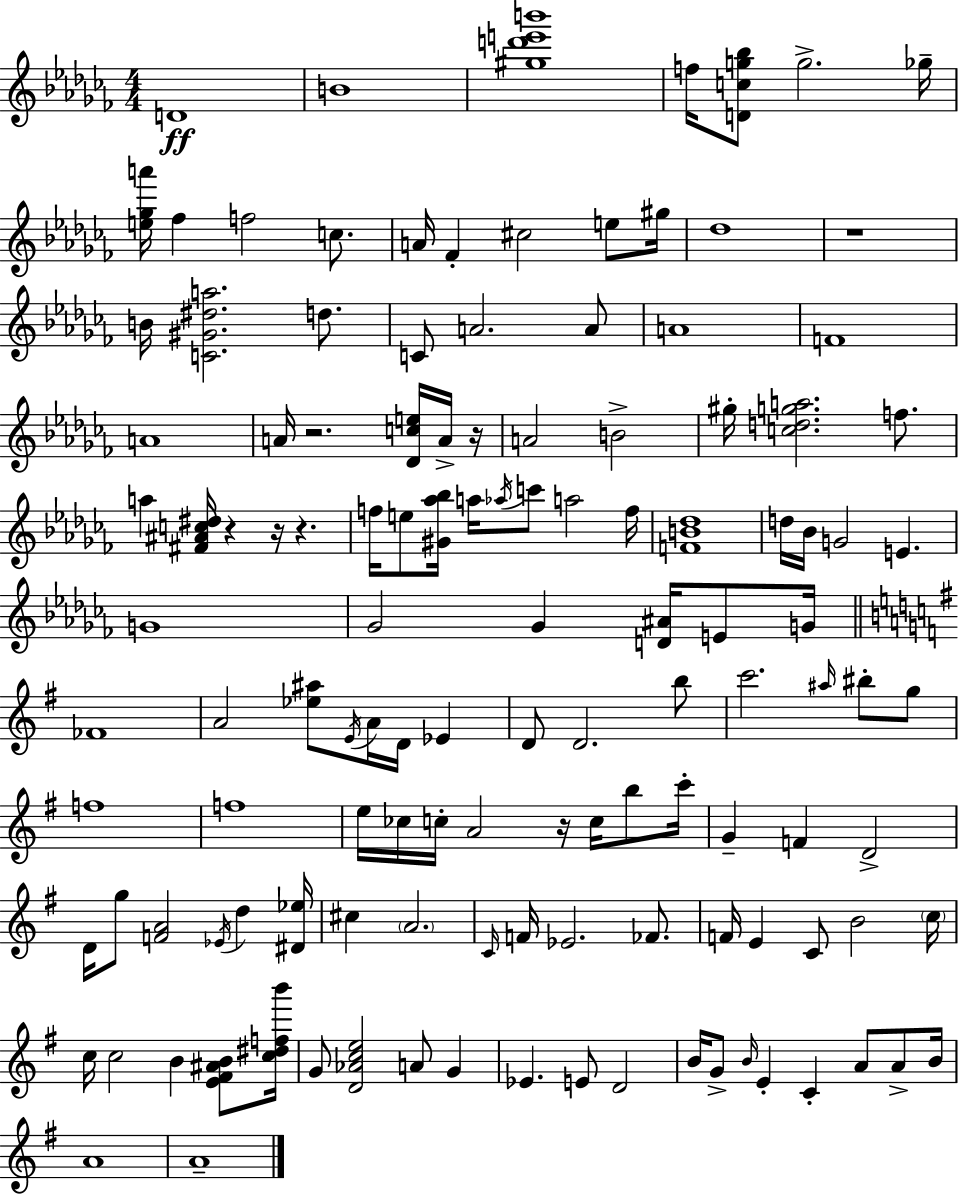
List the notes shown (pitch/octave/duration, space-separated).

D4/w B4/w [G#5,D6,E6,B6]/w F5/s [D4,C5,G5,Bb5]/e G5/h. Gb5/s [E5,Gb5,A6]/s Fb5/q F5/h C5/e. A4/s Fb4/q C#5/h E5/e G#5/s Db5/w R/w B4/s [C4,G#4,D#5,A5]/h. D5/e. C4/e A4/h. A4/e A4/w F4/w A4/w A4/s R/h. [Db4,C5,E5]/s A4/s R/s A4/h B4/h G#5/s [C5,D5,G5,A5]/h. F5/e. A5/q [F#4,A#4,C5,D#5]/s R/q R/s R/q. F5/s E5/e [G#4,Ab5,Bb5]/s A5/s {Ab5/s} C6/e A5/h F5/s [F4,B4,Db5]/w D5/s Bb4/s G4/h E4/q. G4/w Gb4/h Gb4/q [D4,A#4]/s E4/e G4/s Fb4/w A4/h [Eb5,A#5]/e {E4/s} A4/s D4/s Eb4/q D4/e D4/h. B5/e C6/h. {A#5/s} B#5/e G5/e F5/w F5/w E5/s Cb5/s C5/s A4/h R/s C5/s B5/e C6/s G4/q F4/q D4/h D4/s G5/e [F4,A4]/h {Eb4/s} D5/q [D#4,Eb5]/s C#5/q A4/h. {C4/s} F4/s Eb4/h. Fb4/e. F4/s E4/q C4/e B4/h C5/s C5/s C5/h B4/q [E4,F#4,A#4,B4]/e [C5,D#5,F5,B6]/s G4/e [D4,Ab4,C5,E5]/h A4/e G4/q Eb4/q. E4/e D4/h B4/s G4/e {B4/s} E4/q C4/q A4/e A4/e B4/s A4/w A4/w